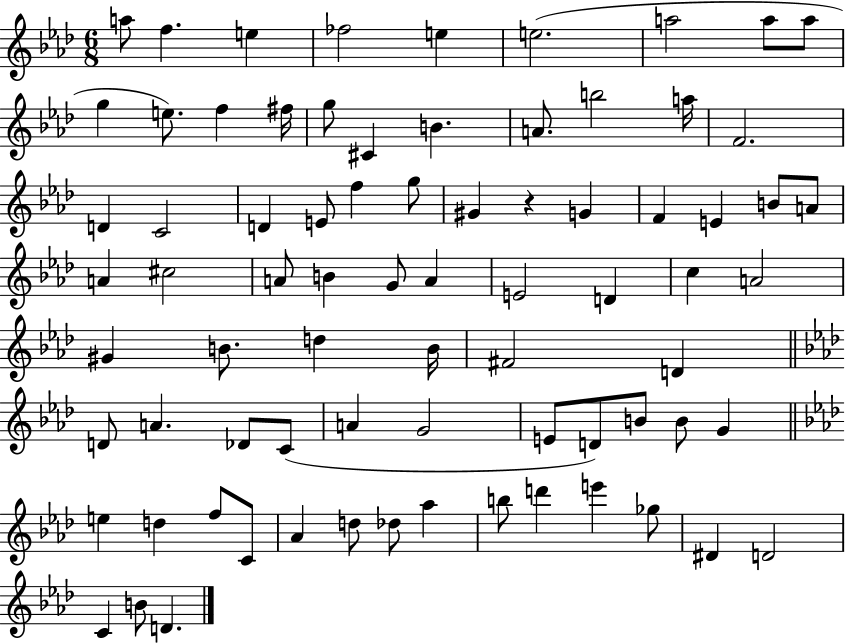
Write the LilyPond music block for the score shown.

{
  \clef treble
  \numericTimeSignature
  \time 6/8
  \key aes \major
  a''8 f''4. e''4 | fes''2 e''4 | e''2.( | a''2 a''8 a''8 | \break g''4 e''8.) f''4 fis''16 | g''8 cis'4 b'4. | a'8. b''2 a''16 | f'2. | \break d'4 c'2 | d'4 e'8 f''4 g''8 | gis'4 r4 g'4 | f'4 e'4 b'8 a'8 | \break a'4 cis''2 | a'8 b'4 g'8 a'4 | e'2 d'4 | c''4 a'2 | \break gis'4 b'8. d''4 b'16 | fis'2 d'4 | \bar "||" \break \key f \minor d'8 a'4. des'8 c'8( | a'4 g'2 | e'8 d'8) b'8 b'8 g'4 | \bar "||" \break \key f \minor e''4 d''4 f''8 c'8 | aes'4 d''8 des''8 aes''4 | b''8 d'''4 e'''4 ges''8 | dis'4 d'2 | \break c'4 b'8 d'4. | \bar "|."
}